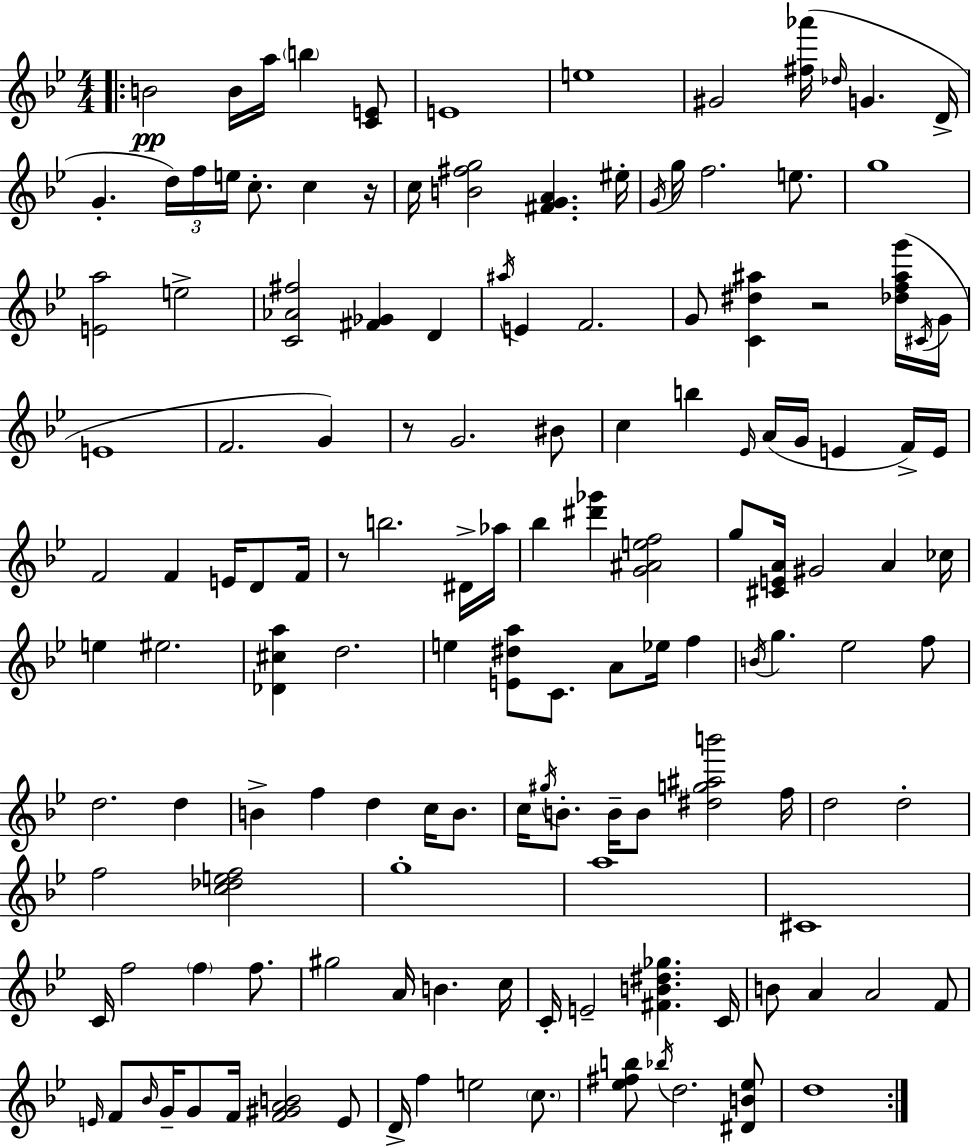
B4/h B4/s A5/s B5/q [C4,E4]/e E4/w E5/w G#4/h [F#5,Ab6]/s {Db5/s} G4/q. D4/s G4/q. 3(D5/s F5/s E5/s) C5/e. C5/q R/s C5/s [B4,F#5,G5]/h [F#4,G4,A4]/q. E#5/s {G4/s} G5/s F5/h. E5/e. G5/w [E4,A5]/h E5/h [C4,Ab4,F#5]/h [F#4,Gb4]/q D4/q {A#5/s} E4/q F4/h. G4/e [C4,D#5,A#5]/q R/h [Db5,F5,A#5,G6]/s {C#4/s} G4/s E4/w F4/h. G4/q R/e G4/h. B#4/e C5/q B5/q {Eb4/s} A4/s G4/s E4/q F4/s E4/s F4/h F4/q E4/s D4/e F4/s R/e B5/h. D#4/s Ab5/s Bb5/q [D#6,Gb6]/q [G4,A#4,E5,F5]/h G5/e [C#4,E4,A4]/s G#4/h A4/q Cb5/s E5/q E#5/h. [Db4,C#5,A5]/q D5/h. E5/q [E4,D#5,A5]/e C4/e. A4/e Eb5/s F5/q {B4/s} G5/q. Eb5/h F5/e D5/h. D5/q B4/q F5/q D5/q C5/s B4/e. C5/s {G#5/s} B4/e. B4/s B4/e [D#5,G5,A#5,B6]/h F5/s D5/h D5/h F5/h [C5,Db5,E5,F5]/h G5/w A5/w C#4/w C4/s F5/h F5/q F5/e. G#5/h A4/s B4/q. C5/s C4/s E4/h [F#4,B4,D#5,Gb5]/q. C4/s B4/e A4/q A4/h F4/e {E4/s} F4/e {Bb4/s} G4/s G4/e F4/s [F4,G#4,A4,B4]/h E4/e D4/s F5/q E5/h C5/e. [Eb5,F#5,B5]/e {Bb5/s} D5/h. [D#4,B4,Eb5]/e D5/w